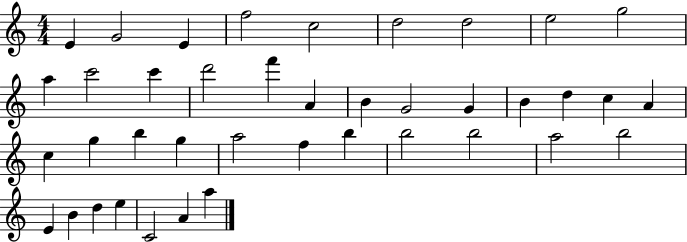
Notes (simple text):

E4/q G4/h E4/q F5/h C5/h D5/h D5/h E5/h G5/h A5/q C6/h C6/q D6/h F6/q A4/q B4/q G4/h G4/q B4/q D5/q C5/q A4/q C5/q G5/q B5/q G5/q A5/h F5/q B5/q B5/h B5/h A5/h B5/h E4/q B4/q D5/q E5/q C4/h A4/q A5/q